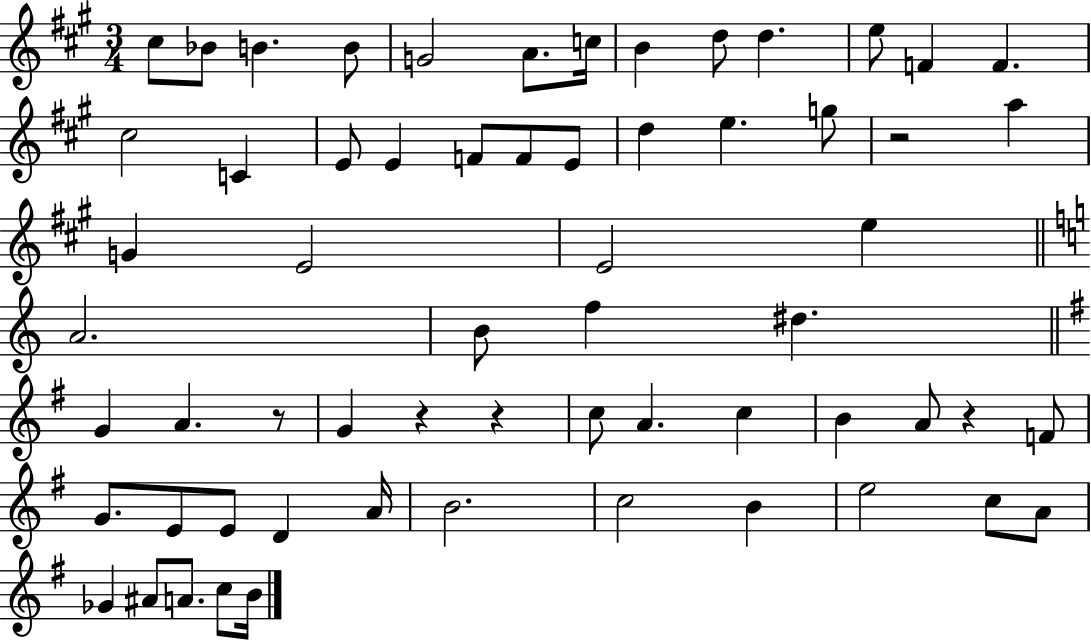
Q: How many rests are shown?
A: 5